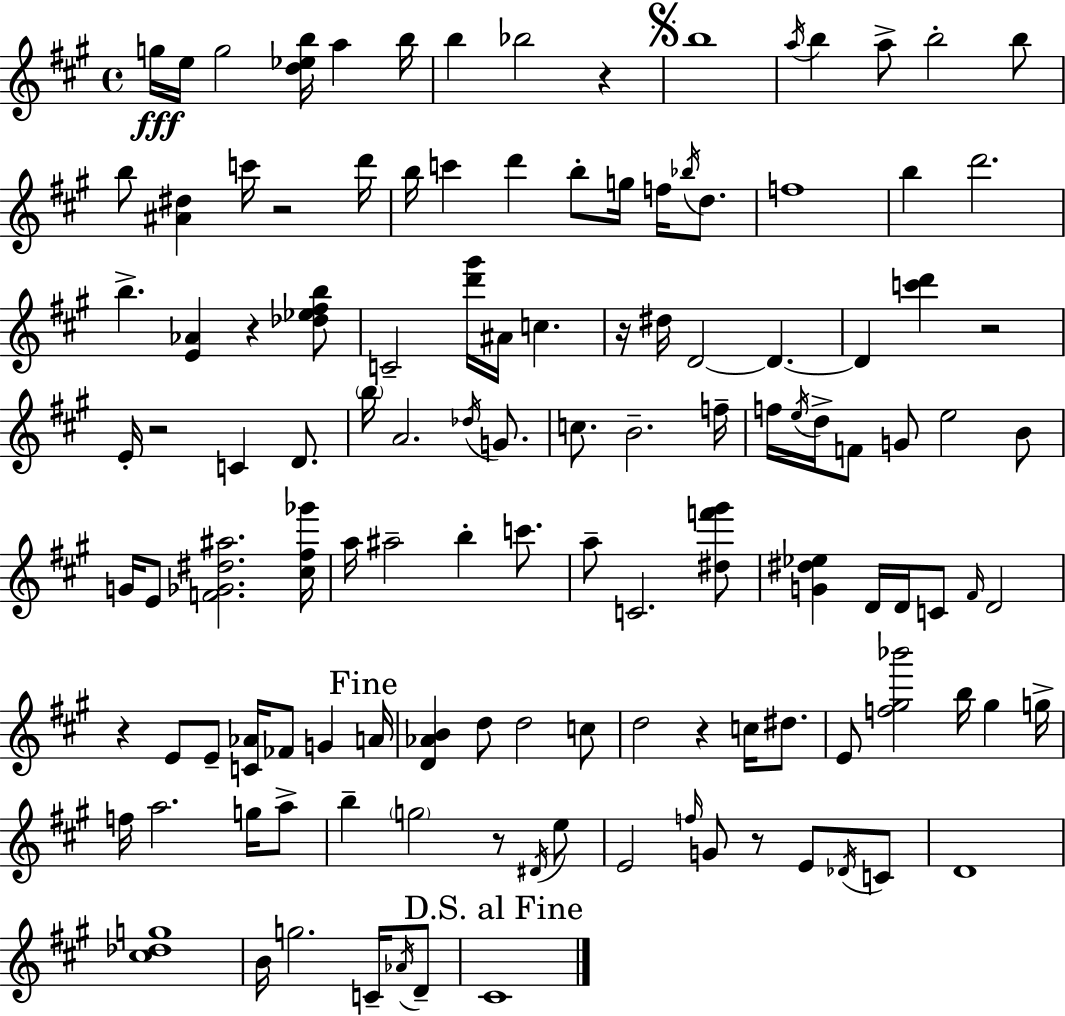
{
  \clef treble
  \time 4/4
  \defaultTimeSignature
  \key a \major
  g''16\fff e''16 g''2 <d'' ees'' b''>16 a''4 b''16 | b''4 bes''2 r4 | \mark \markup { \musicglyph "scripts.segno" } b''1 | \acciaccatura { a''16 } b''4 a''8-> b''2-. b''8 | \break b''8 <ais' dis''>4 c'''16 r2 d'''16 | b''16 c'''4 d'''4 b''8-. g''16 f''16 \acciaccatura { bes''16 } d''8. | f''1 | b''4 d'''2. | \break b''4.-> <e' aes'>4 r4 <des'' ees'' fis'' b''>8 | c'2-- <d''' gis'''>16 ais'16 c''4. | r16 dis''16 d'2~ d'4.~ | d'4 <c''' d'''>4 r2 | \break e'16-. r2 c'4 d'8. | \parenthesize b''16 a'2. \acciaccatura { des''16 } g'8. | c''8. b'2.-- f''16-- | f''16 \acciaccatura { e''16 } d''16-> f'8 g'8 e''2 b'8 | \break g'16 e'8 <f' ges' dis'' ais''>2. <cis'' fis'' ges'''>16 | a''16 ais''2-- b''4-. c'''8. | a''8-- c'2. <dis'' f''' gis'''>8 | <g' dis'' ees''>4 d'16 d'16 c'8 \grace { fis'16 } d'2 | \break r4 e'8 e'8-- <c' aes'>16 fes'8 g'4 a'16 | \once \override Score.RehearsalMark.break-visibility = #begin-of-line-invisible \once \override Score.RehearsalMark.self-alignment-X = #RIGHT \mark "Fine" <d' aes' b'>4 d''8 d''2 c''8 | d''2 r4 c''16 dis''8. | e'8 <f'' gis'' bes'''>2 b''16 gis''4 g''16-> | \break f''16 a''2. g''16 a''8-> | b''4-- \parenthesize g''2 r8 \acciaccatura { dis'16 } e''8 | e'2 \grace { f''16 } g'8 r8 e'8 \acciaccatura { des'16 } c'8 | d'1 | \break <cis'' des'' g''>1 | b'16 g''2. c'16-- \acciaccatura { aes'16 } d'8-- | cis'1 | \once \override Score.RehearsalMark.break-visibility = #begin-of-line-invisible \once \override Score.RehearsalMark.self-alignment-X = #RIGHT \mark "D.S. al Fine" \bar "|."
}